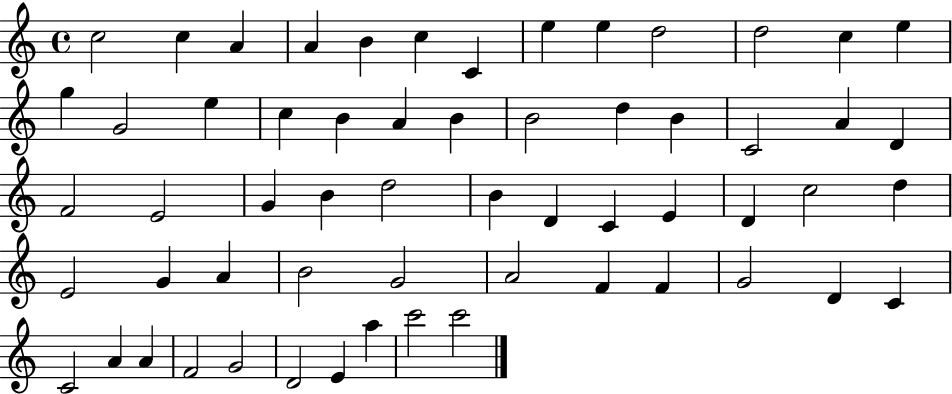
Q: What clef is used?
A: treble